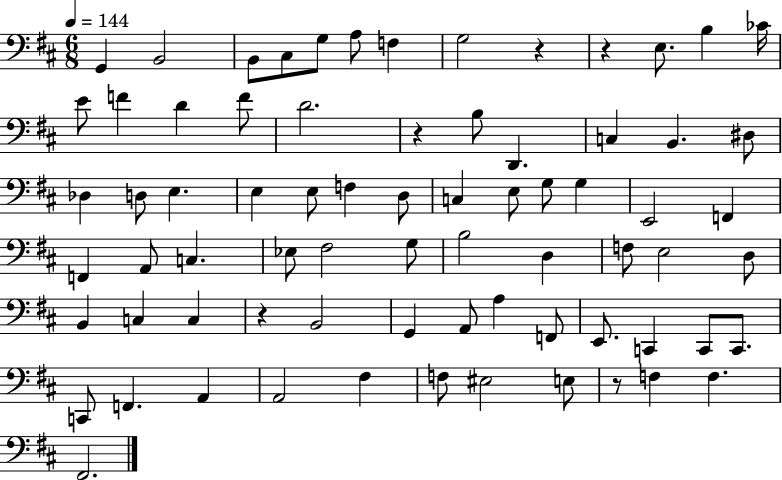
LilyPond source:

{
  \clef bass
  \numericTimeSignature
  \time 6/8
  \key d \major
  \tempo 4 = 144
  g,4 b,2 | b,8 cis8 g8 a8 f4 | g2 r4 | r4 e8. b4 ces'16 | \break e'8 f'4 d'4 f'8 | d'2. | r4 b8 d,4. | c4 b,4. dis8 | \break des4 d8 e4. | e4 e8 f4 d8 | c4 e8 g8 g4 | e,2 f,4 | \break f,4 a,8 c4. | ees8 fis2 g8 | b2 d4 | f8 e2 d8 | \break b,4 c4 c4 | r4 b,2 | g,4 a,8 a4 f,8 | e,8. c,4 c,8 c,8. | \break c,8 f,4. a,4 | a,2 fis4 | f8 eis2 e8 | r8 f4 f4. | \break fis,2. | \bar "|."
}